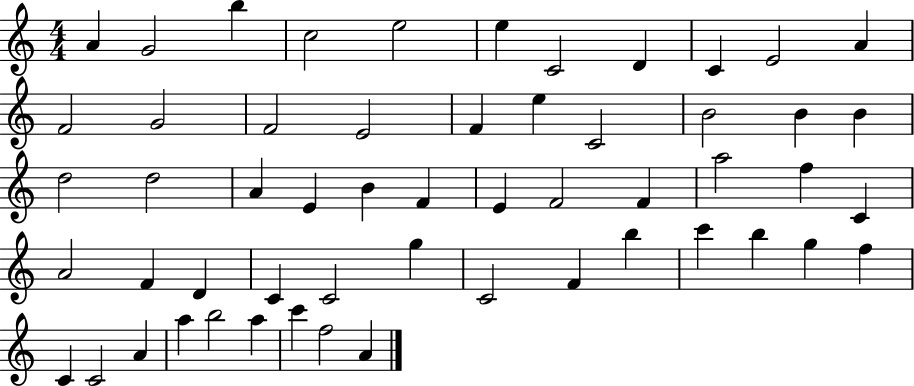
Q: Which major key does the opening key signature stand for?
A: C major